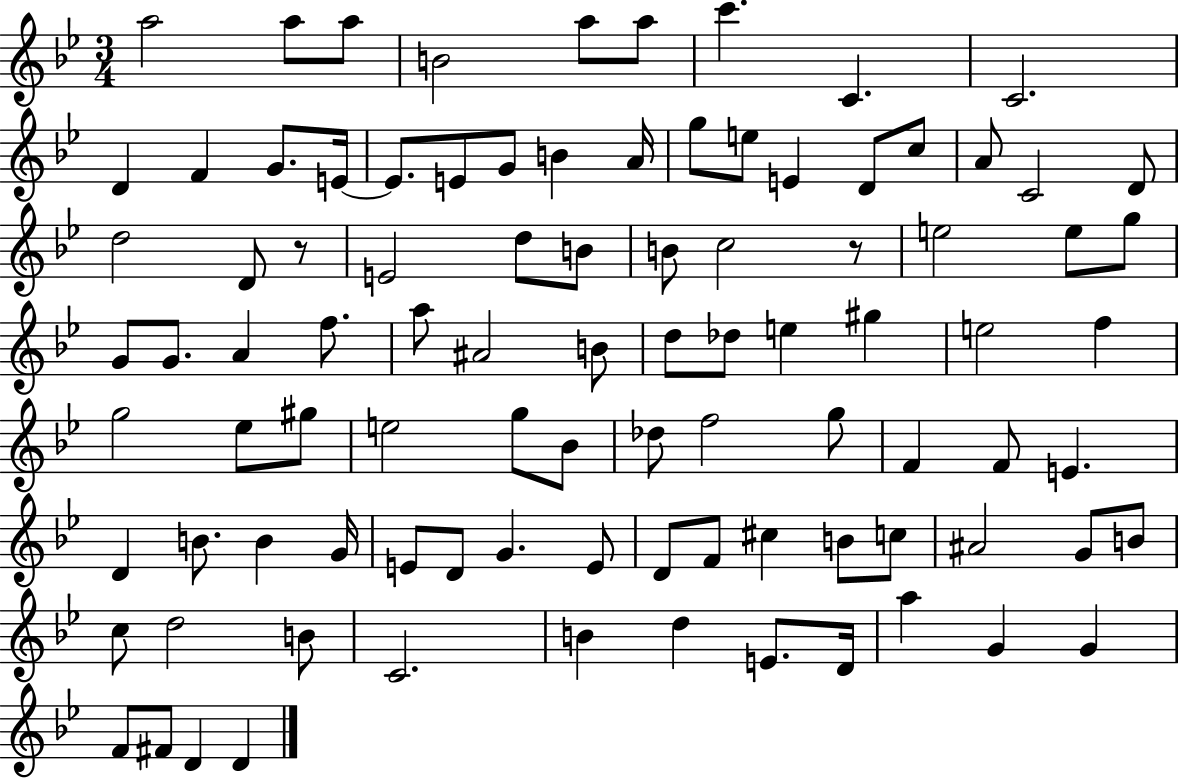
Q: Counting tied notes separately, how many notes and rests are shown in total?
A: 94